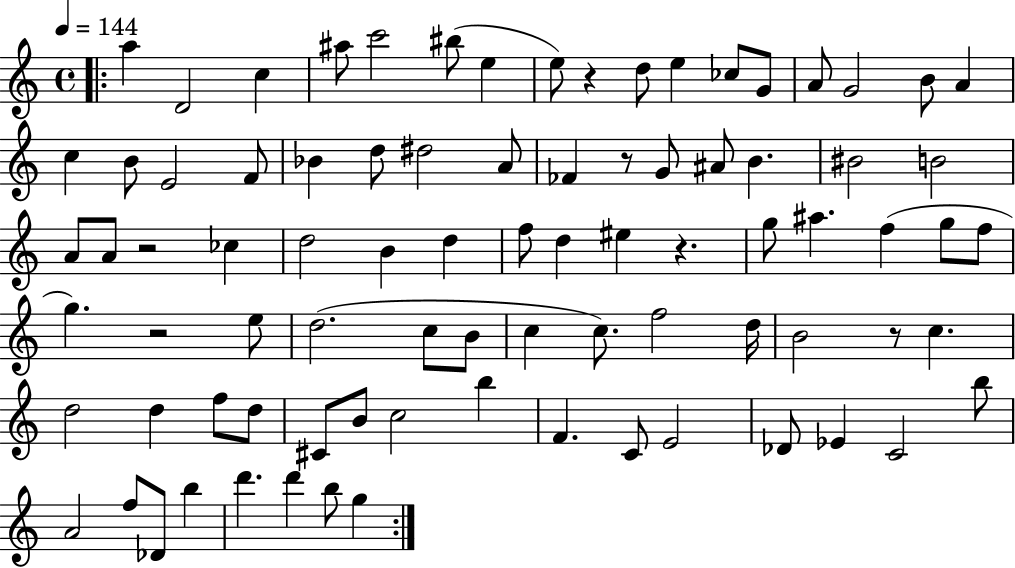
{
  \clef treble
  \time 4/4
  \defaultTimeSignature
  \key c \major
  \tempo 4 = 144
  \repeat volta 2 { \bar ".|:" a''4 d'2 c''4 | ais''8 c'''2 bis''8( e''4 | e''8) r4 d''8 e''4 ces''8 g'8 | a'8 g'2 b'8 a'4 | \break c''4 b'8 e'2 f'8 | bes'4 d''8 dis''2 a'8 | fes'4 r8 g'8 ais'8 b'4. | bis'2 b'2 | \break a'8 a'8 r2 ces''4 | d''2 b'4 d''4 | f''8 d''4 eis''4 r4. | g''8 ais''4. f''4( g''8 f''8 | \break g''4.) r2 e''8 | d''2.( c''8 b'8 | c''4 c''8.) f''2 d''16 | b'2 r8 c''4. | \break d''2 d''4 f''8 d''8 | cis'8 b'8 c''2 b''4 | f'4. c'8 e'2 | des'8 ees'4 c'2 b''8 | \break a'2 f''8 des'8 b''4 | d'''4. d'''4 b''8 g''4 | }
}